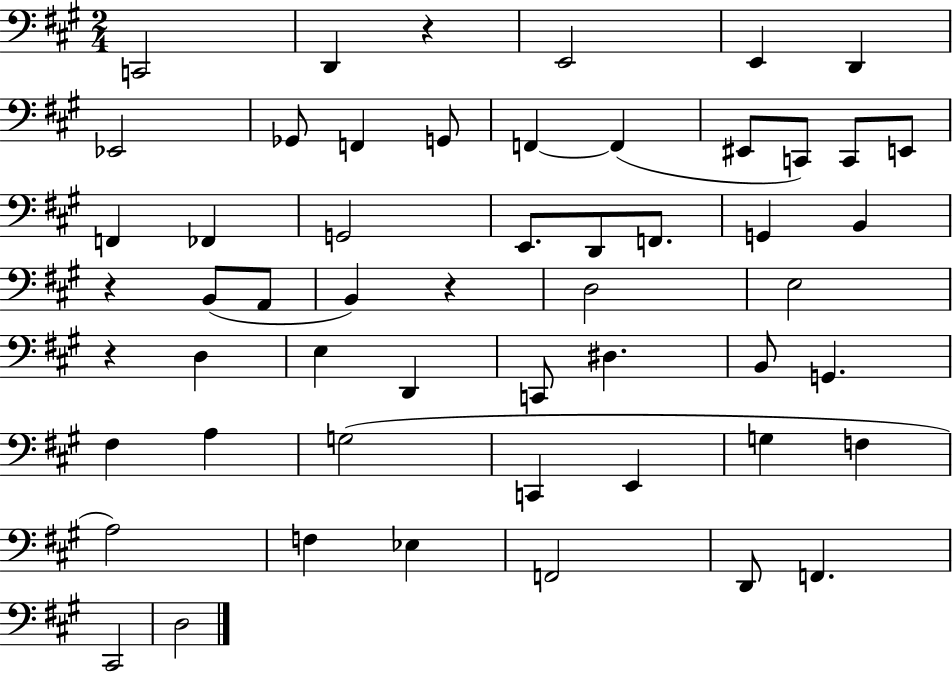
C2/h D2/q R/q E2/h E2/q D2/q Eb2/h Gb2/e F2/q G2/e F2/q F2/q E#2/e C2/e C2/e E2/e F2/q Fb2/q G2/h E2/e. D2/e F2/e. G2/q B2/q R/q B2/e A2/e B2/q R/q D3/h E3/h R/q D3/q E3/q D2/q C2/e D#3/q. B2/e G2/q. F#3/q A3/q G3/h C2/q E2/q G3/q F3/q A3/h F3/q Eb3/q F2/h D2/e F2/q. C#2/h D3/h